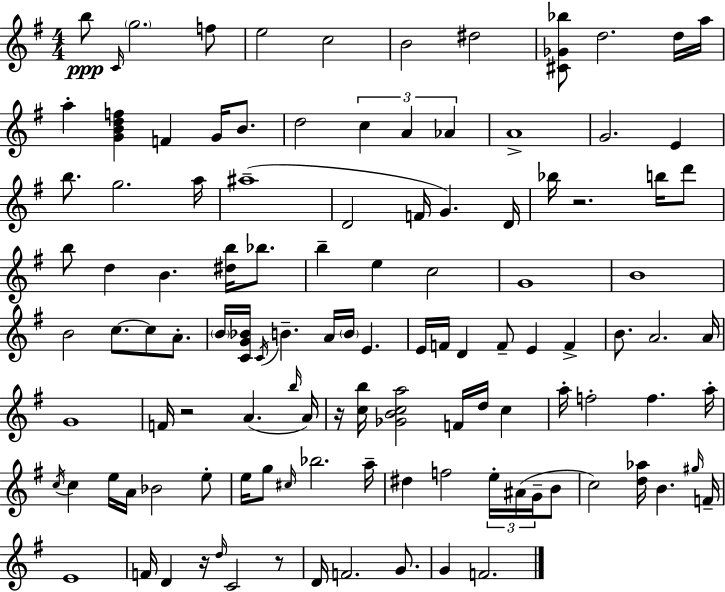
{
  \clef treble
  \numericTimeSignature
  \time 4/4
  \key g \major
  b''8\ppp \grace { c'16 } \parenthesize g''2. f''8 | e''2 c''2 | b'2 dis''2 | <cis' ges' bes''>8 d''2. d''16 a''16 | \break a''4-. <g' b' d'' f''>4 f'4 g'16 b'8. | d''2 \tuplet 3/2 { c''4 a'4 aes'4 } | a'1-> | g'2. e'4 | \break b''8. g''2. a''16 | ais''1--( | d'2 f'16 g'4.) d'16 | bes''16 r2. b''16 d'''8 | \break b''8 d''4 b'4. <dis'' b''>16 bes''8. | b''4-- e''4 c''2 | g'1 | b'1 | \break b'2 c''8.~ c''8 a'8.-. | \parenthesize b'16 <c' g' bes'>16 \acciaccatura { c'16 } b'4.-- a'16 \parenthesize b'16 e'4. | e'16 f'16 d'4 f'8-- e'4 f'4-> | b'8. a'2. a'16 | \break g'1 | f'16 r2 a'4.( \grace { b''16 } a'16) | r16 <c'' b''>16 <ges' b' c'' a''>2 f'16 d''16 c''4 | a''16-. f''2-. f''4. a''16-. | \break \acciaccatura { c''16 } c''4 e''16 a'16 bes'2 e''8-. | e''16 g''8 \grace { cis''16 } bes''2. a''16-- | dis''4 f''2 \tuplet 3/2 { e''16-. ais'16( g'16-- } b'8 | c''2) <d'' aes''>16 b'4. \grace { gis''16 } f'16-- | \break e'1 | f'16 d'4 r16 \grace { d''16 } c'2 r8 | d'16 f'2. g'8. | g'4 f'2. | \break \bar "|."
}